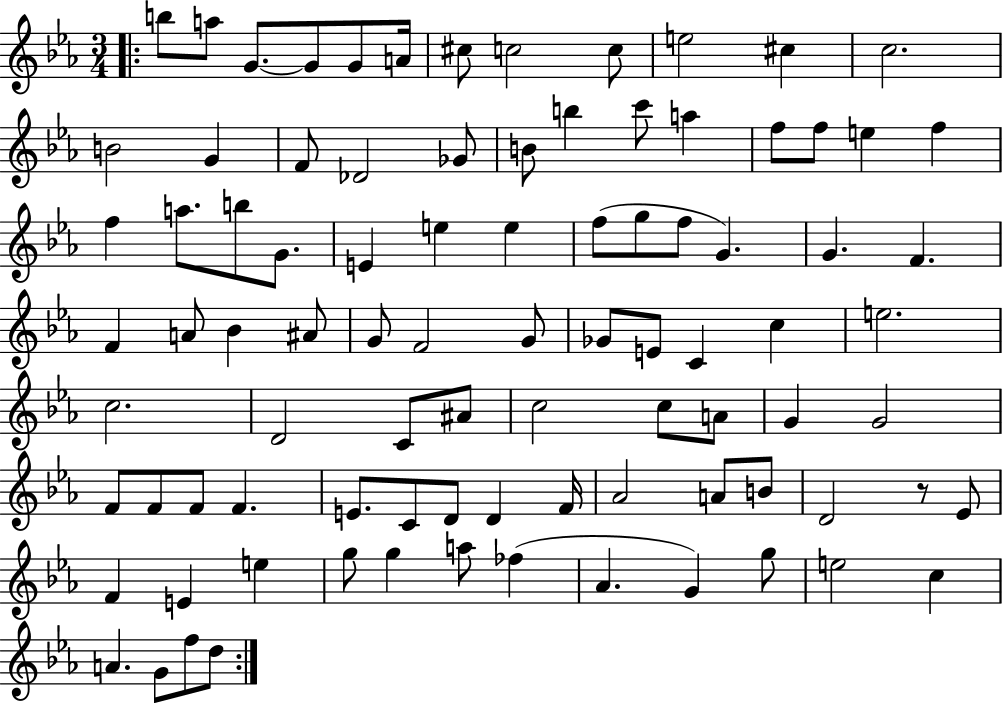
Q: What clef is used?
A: treble